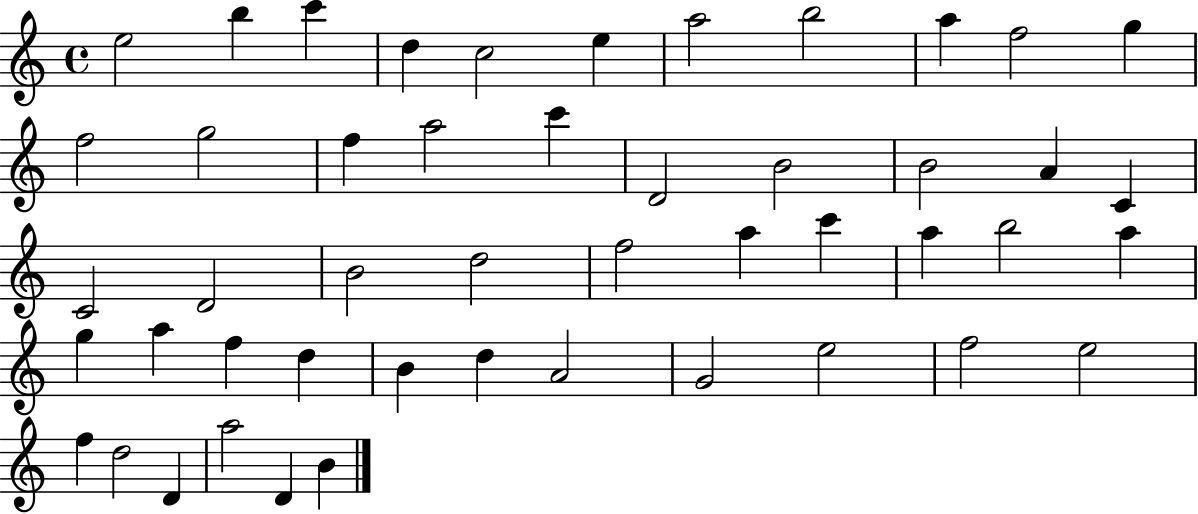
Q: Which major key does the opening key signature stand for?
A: C major